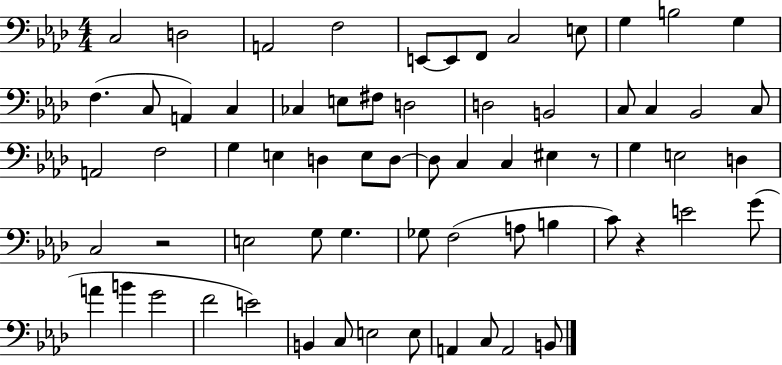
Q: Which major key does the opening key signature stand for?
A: Ab major